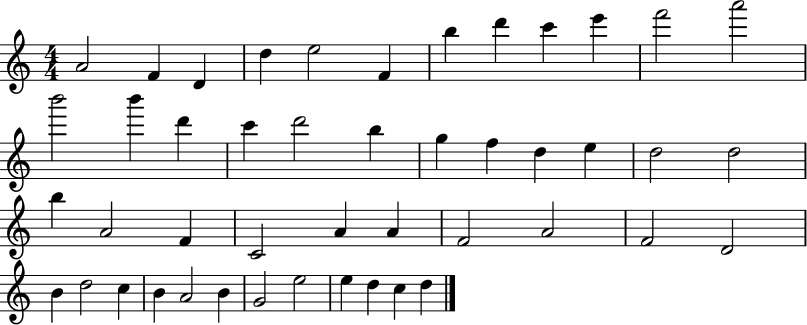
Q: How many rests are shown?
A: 0